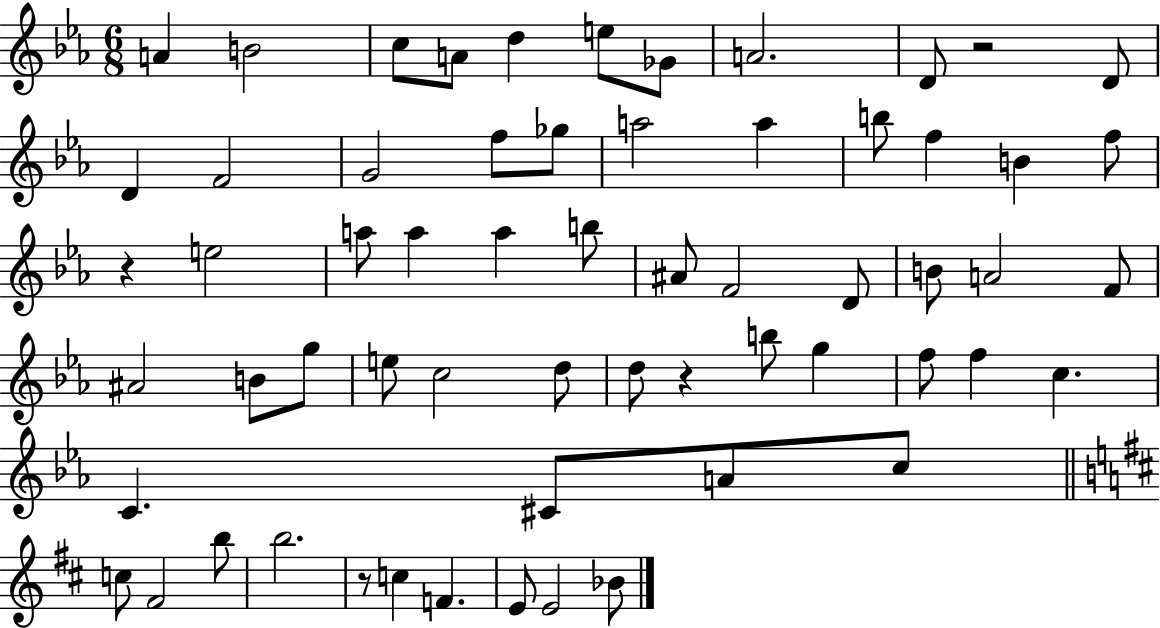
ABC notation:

X:1
T:
M:6/8
L:1/8
K:Eb
=A2 =B4 | c =A d2 =e _G | =A6 | D z4 D |
D2 F4 | G4 f _g | =a4 =a2 | =b f2 =B2 f |
z2 =e4 | =a =a2 =a2 =b | ^A F4 D | =B =A4 F |
^A4 =B g | =e c4 d | d z2 =b g2 | f f2 c3 |
C3 ^C =A =c ||
K:D
=c F4 b | b6 | z =c2 =F3 | E E4 _B |]